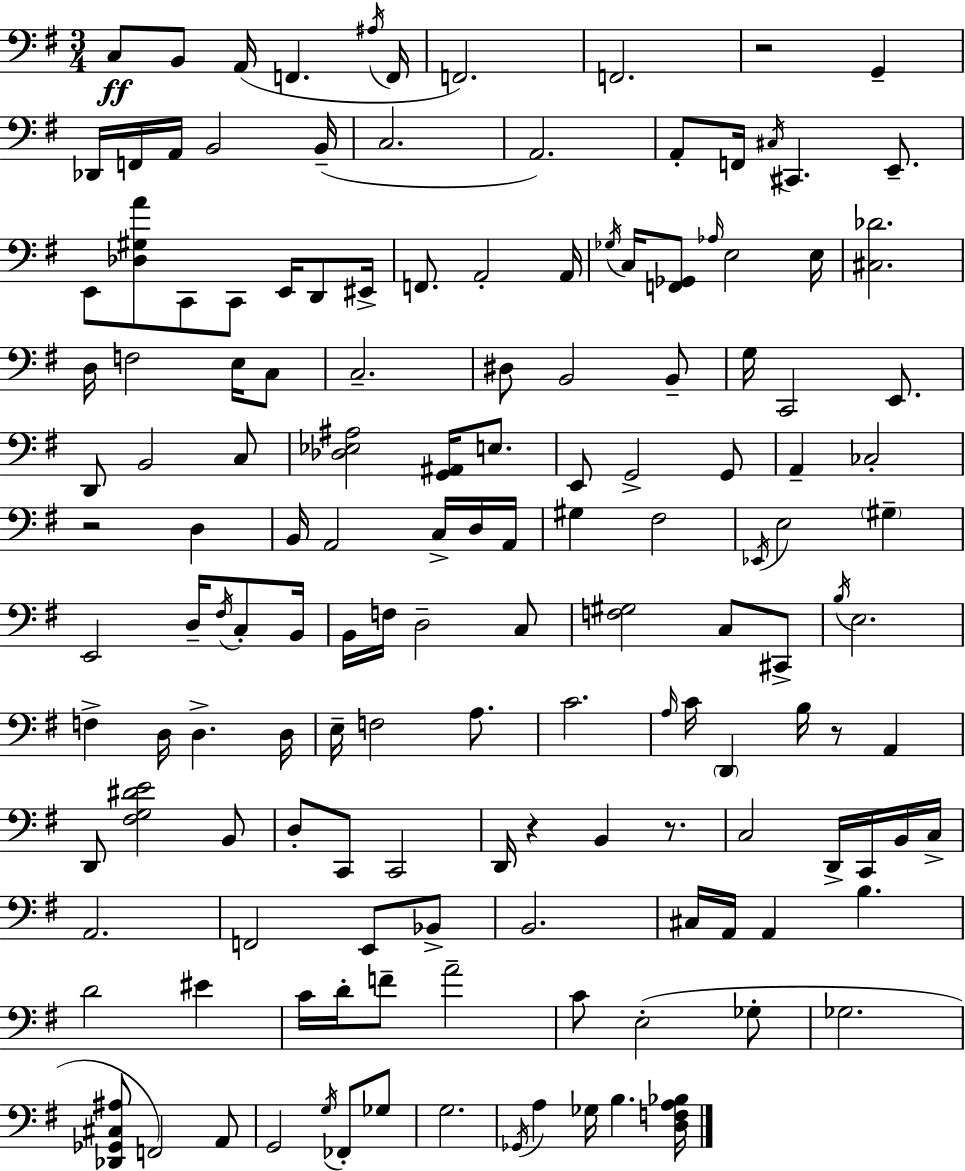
{
  \clef bass
  \numericTimeSignature
  \time 3/4
  \key e \minor
  c8\ff b,8 a,16( f,4. \acciaccatura { ais16 } f,16 | f,2.) | f,2. | r2 g,4-- | \break des,16 f,16 a,16 b,2 b,16--( | c2. | a,2.) | a,8-. f,16 \acciaccatura { cis16 } cis,4. e,8.-- | \break e,8 <des gis a'>8 c,8 c,8 e,16 d,8 eis,16-> | f,8. a,2-. a,16 | \acciaccatura { ges16 } c16 <f, ges,>8 \grace { aes16 } e2 e16 | <cis des'>2. | \break d16 f2 e16 c8 | c2.-- | dis8 b,2 b,8-- | g16 c,2 e,8. | \break d,8 b,2 c8 | <des ees ais>2 <g, ais,>16 e8. | e,8 g,2-> g,8 | a,4-- ces2-. | \break r2 d4 | b,16 a,2 c16-> d16 a,16 | gis4 fis2 | \acciaccatura { ees,16 } e2 \parenthesize gis4-- | \break e,2 d16-- \acciaccatura { fis16 } c8-. b,16 | b,16 f16 d2-- c8 | <f gis>2 c8 cis,8-> | \acciaccatura { b16 } e2. | \break f4-> d16 d4.-> d16 | e16-- f2 a8. | c'2. | \grace { a16 } c'16 \parenthesize d,4 b16 r8 a,4 | \break d,8 <fis g dis' e'>2 b,8 | d8-. c,8 c,2 | d,16 r4 b,4 r8. | c2 d,16-> c,16 b,16 c16-> | \break a,2. | f,2 e,8 bes,8-> | b,2. | cis16 a,16 a,4 b4. | \break d'2 eis'4 | c'16 d'16-. f'8-- a'2-- | c'8 e2-.( ges8-. | ges2. | \break <des, ges, cis ais>8 f,2) a,8 | g,2 \acciaccatura { g16 } fes,8-. ges8 | g2. | \acciaccatura { ges,16 } a4 ges16 b4. <d f a bes>16 | \break \bar "|."
}